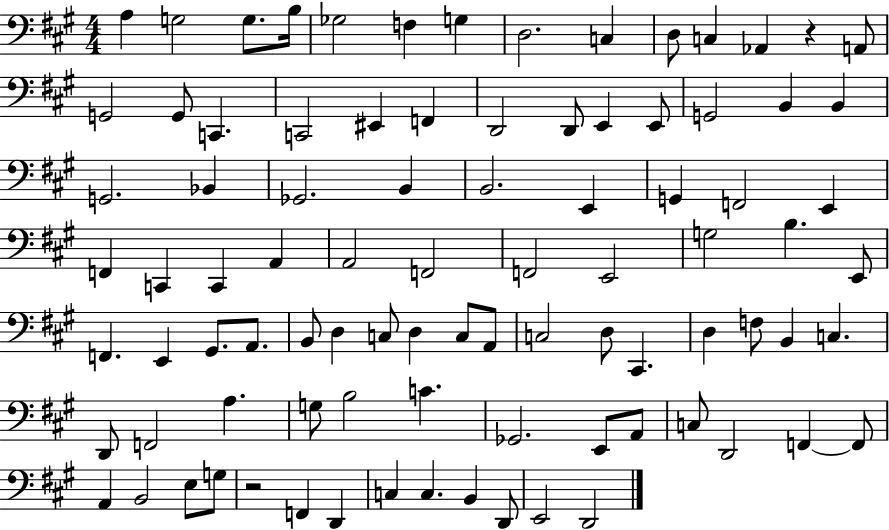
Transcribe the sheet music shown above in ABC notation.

X:1
T:
M:4/4
L:1/8
K:A clef=bass
A,2 =G,4 =G,3/2 B,/2 | _G,4 =F,2 =G,2 | D,6 =C,2 | D, =C,2 _A,,2 z2 =A,, |
=G,,4 =G,, =C,,3 | =C,,4 ^E,,2 =F,,2 | D,,4 D,, E,,2 E,, | =G,,4 B,,2 B,,2 |
=G,,6 _B,,2 | _G,,6 B,,2 | B,,6 E,,2 | =G,,2 =F,,4 E,,2 |
=F,,2 =C,,2 =C,,2 A,,2 | A,,4 =F,,4 | =F,,4 E,,4 | =G,4 B,3 E,, |
=F,,3 E,,2 G,,3/2 A,,3/2 | B,, D,2 =C, D,2 =C, A,, | =C,4 D, ^C,,3 | D,2 =F, B,,2 =C,3 |
D,, =F,,4 A,3 | =G, B,4 =C3 | _G,,6 E,, A,, | =C, D,,4 =F,,2- =F,, |
A,,2 B,,4 E, =G, | z4 =F,,2 D,,2 | =C,2 =C,3 B,,2 D,, | E,,4 D,,4 |]